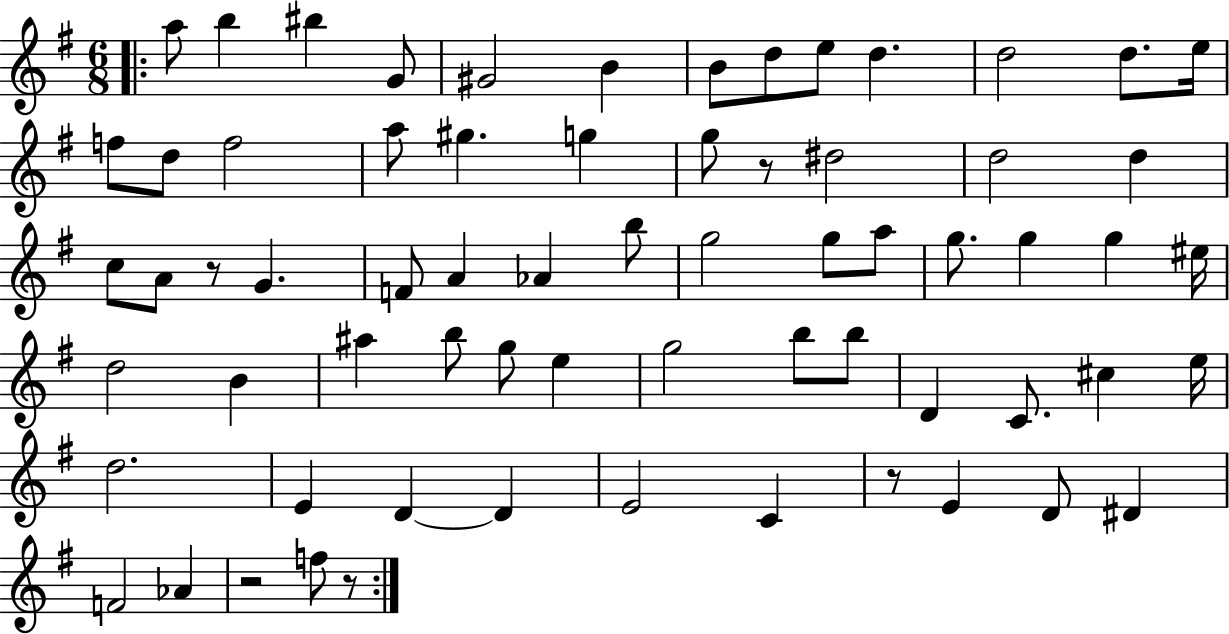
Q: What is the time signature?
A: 6/8